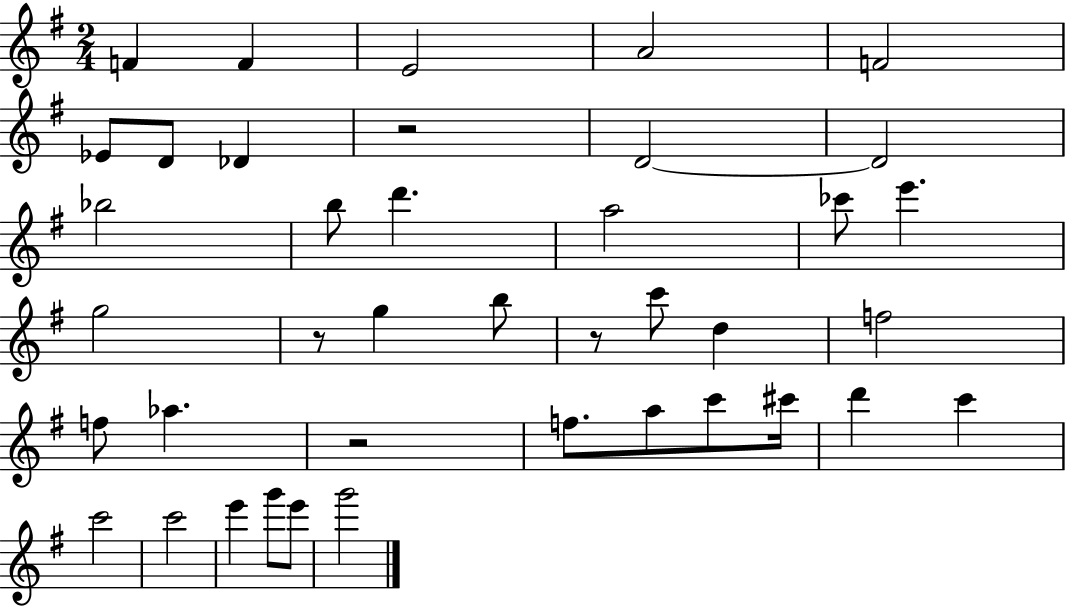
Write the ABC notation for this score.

X:1
T:
M:2/4
L:1/8
K:G
=F2 =F2 | E4 | A4 | =F4 |
_E D _D2 | z4 | D4- | D4 |
_b4 | b d'3 | a4 | _c' e'3 |
g4 | z g2 b | z c' d2 | =f4 |
=f _a3 | z4 | =f3/2 a c' ^c'/2 | d'2 c'2 |
c'4 | c'4 | e'2 g' e' | g'4 |]